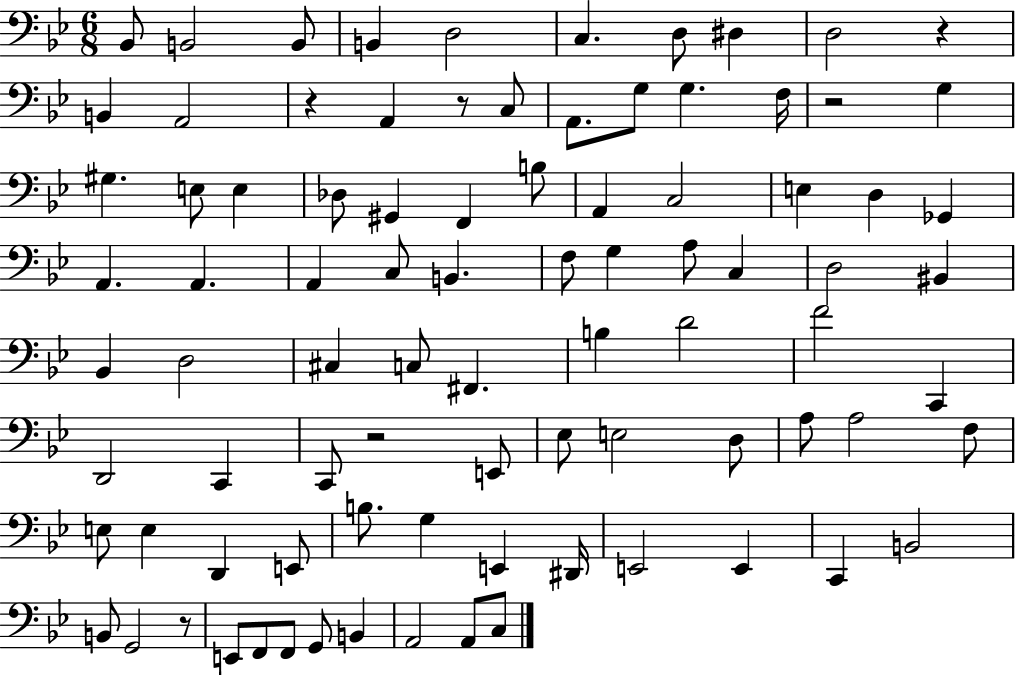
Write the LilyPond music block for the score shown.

{
  \clef bass
  \numericTimeSignature
  \time 6/8
  \key bes \major
  bes,8 b,2 b,8 | b,4 d2 | c4. d8 dis4 | d2 r4 | \break b,4 a,2 | r4 a,4 r8 c8 | a,8. g8 g4. f16 | r2 g4 | \break gis4. e8 e4 | des8 gis,4 f,4 b8 | a,4 c2 | e4 d4 ges,4 | \break a,4. a,4. | a,4 c8 b,4. | f8 g4 a8 c4 | d2 bis,4 | \break bes,4 d2 | cis4 c8 fis,4. | b4 d'2 | f'2 c,4 | \break d,2 c,4 | c,8 r2 e,8 | ees8 e2 d8 | a8 a2 f8 | \break e8 e4 d,4 e,8 | b8. g4 e,4 dis,16 | e,2 e,4 | c,4 b,2 | \break b,8 g,2 r8 | e,8 f,8 f,8 g,8 b,4 | a,2 a,8 c8 | \bar "|."
}